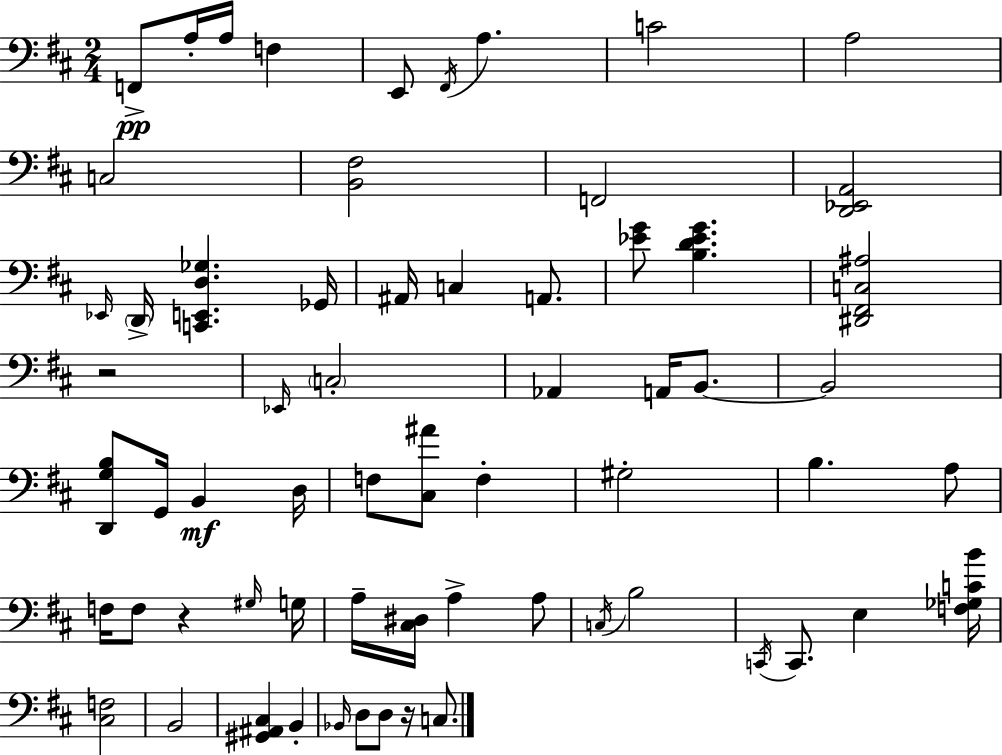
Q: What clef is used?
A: bass